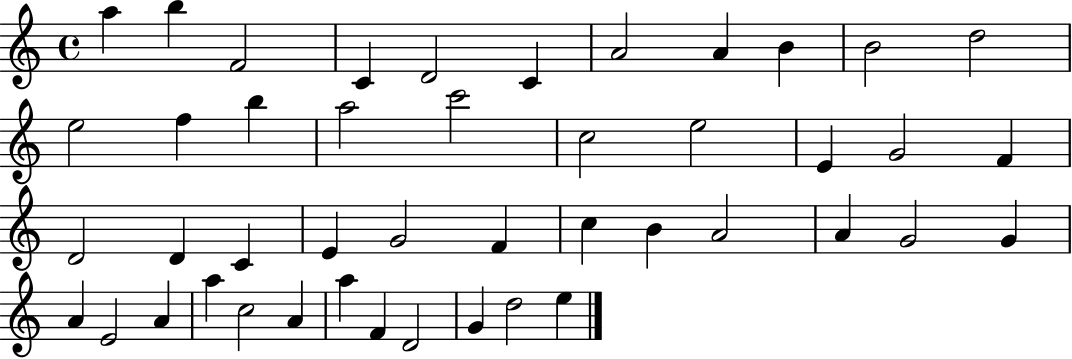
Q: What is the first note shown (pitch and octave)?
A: A5